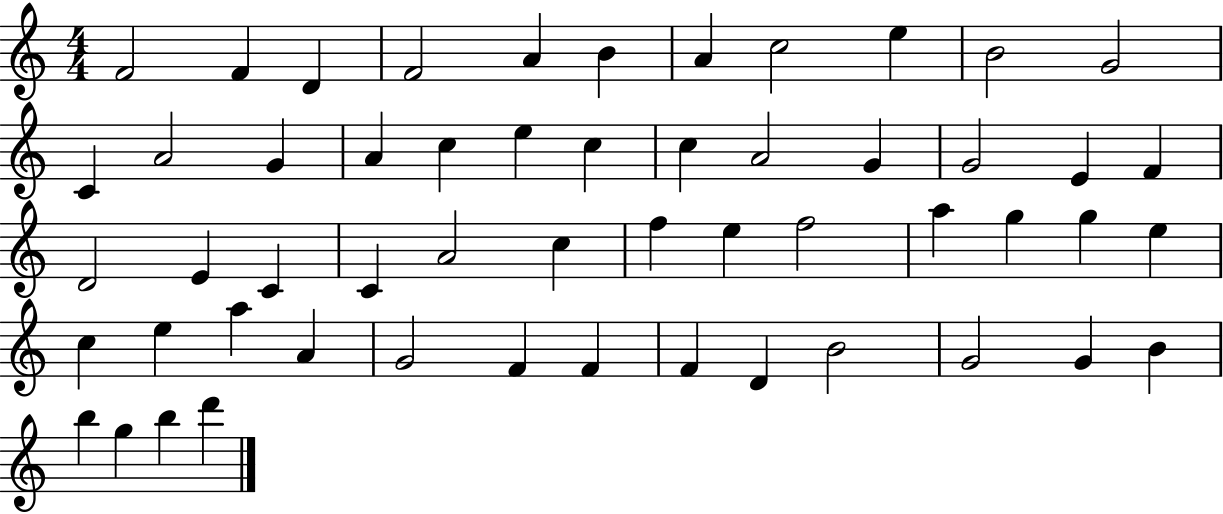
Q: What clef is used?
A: treble